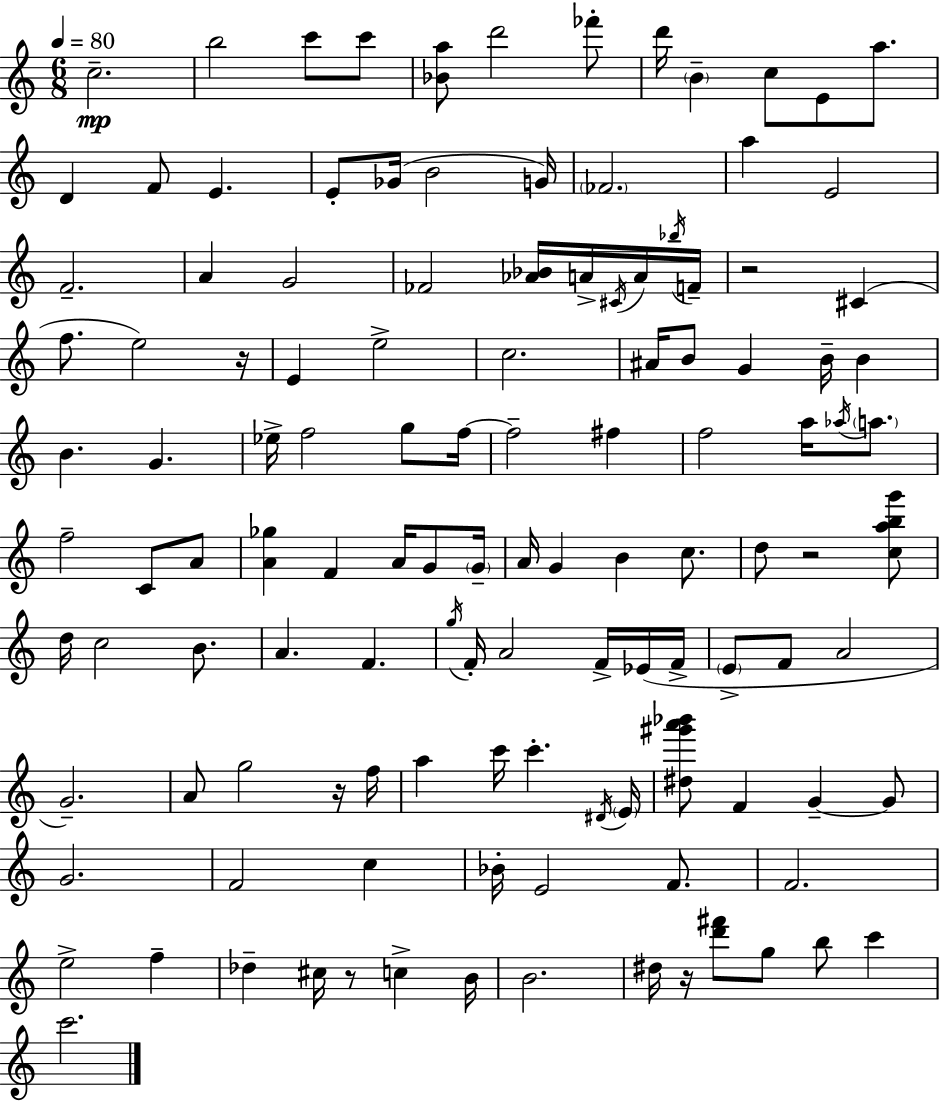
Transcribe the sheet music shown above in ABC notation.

X:1
T:
M:6/8
L:1/8
Q:1/4=80
K:Am
!mp!!tenuto!c6 | b4 c' c' | [_Ba] d'4 ._f' | d'/2 !tenuto!B2 c E a3/2 |
D2 F E3 | .E (_G/2 B4 =G/2) | _F6 | a2 E4 |
!tenuto!F6 | A2 G4 | _F4 [_A_B]/2 !accent!=A/2 {/^C/2} =A/2 {/_b/2} !tenuto!=F/2 | z4 (^C2 |
f3/2 e4) z/2 | E2 !accent!e4 | c6 | ^A/2 B G2 !tenuto!B/2 B2 |
B3 G3 | !accent!_e/2 f4 g f/2- | !tenuto!f4 ^f2 | f4 a/2 {/_a/2} =a3/2 |
!tenuto!f4 C A | [A_g]2 F2 A/2 =G !tenuto!=G/2 | A/2 G2 B2 c3/2 | d z4 [cabg'] |
d/2 c4 B3/2 | A3 F3 | {/g/2} .F/2 A4 !accent!F/2 (_E/2 !accent!F/2 | !accent!E F A4 |
!tenuto!G6) | A g4 z/2 f/2 | a2 c'/2 .c'3 {/^D/2} E/2 | [^d^g'a'_b'] F2 !tenuto!=G2- =G |
G6 | F4 c2 | ._B/2 E4 F3/2 | F6 |
!accent!e4 !tenuto!f2 | !tenuto!_d2 ^c/2 z !accent!=c2 B/2 | B6 | ^d/2 z/2 [=d'^f'] g b c'2 |
c'6 |]